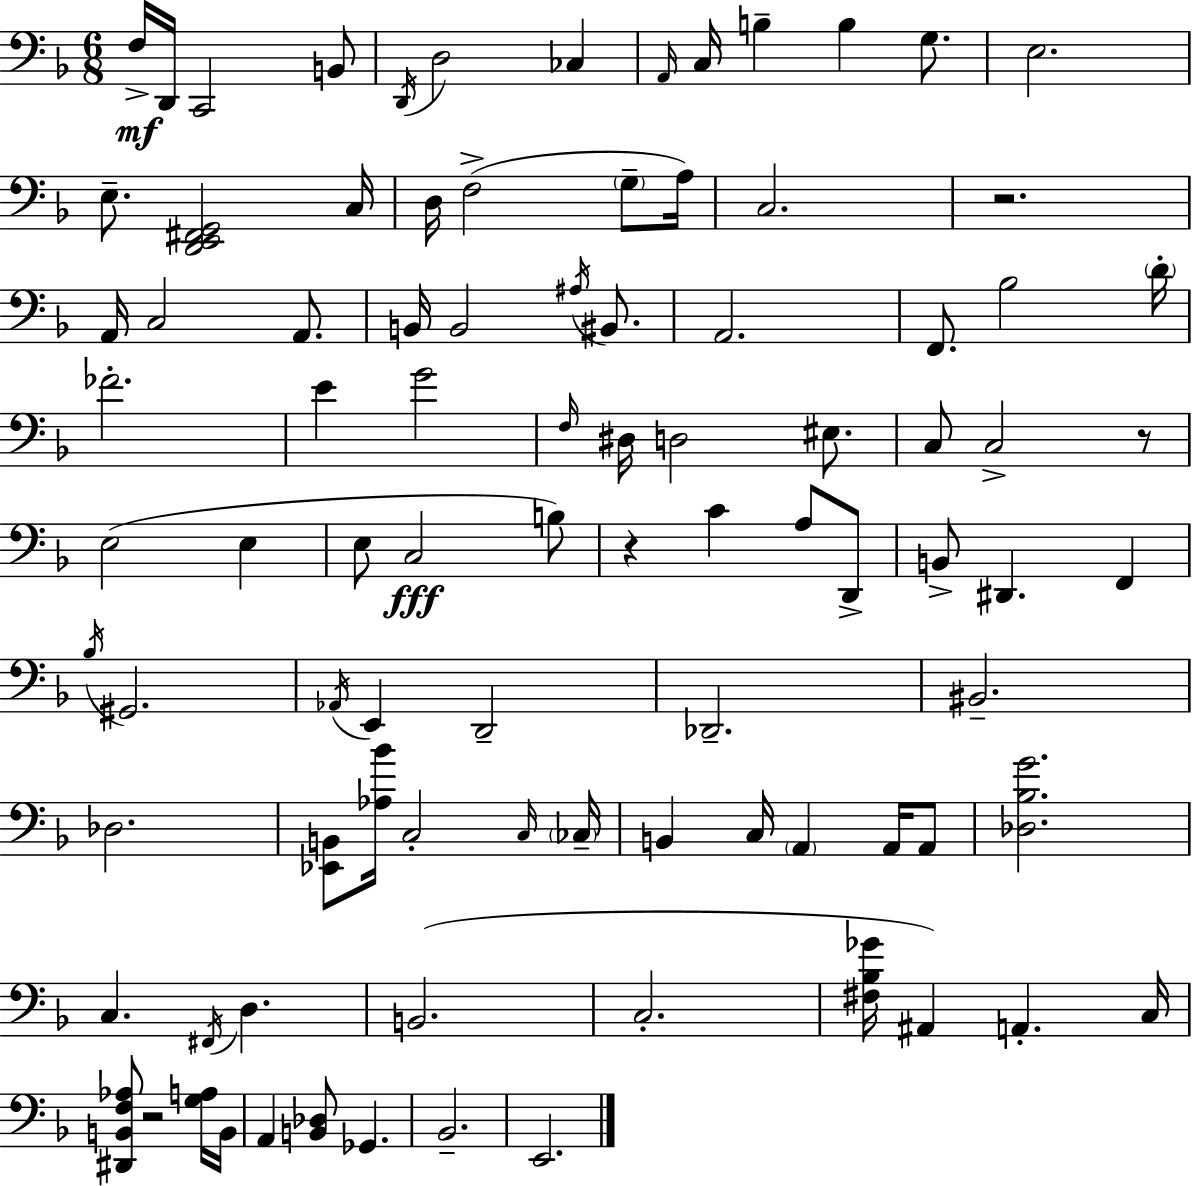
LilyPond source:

{
  \clef bass
  \numericTimeSignature
  \time 6/8
  \key d \minor
  f16->\mf d,16 c,2 b,8 | \acciaccatura { d,16 } d2 ces4 | \grace { a,16 } c16 b4-- b4 g8. | e2. | \break e8.-- <d, e, fis, g,>2 c16 | d16 f2->( \parenthesize g8-- a16) | c2. | r2. | \break a,16 c2 a,8. | b,16 b,2 \acciaccatura { ais16 } bis,8. | a,2. | f,8. bes2 \parenthesize d'16-. | \break fes'2.-. | e'4 g'2 | \grace { f16 } dis16 d2 eis8. | c8 c2-> r8 | \break e2( e4 | e8 c2\fff b8) | r4 c'4 a8 d,8-> | b,8-> dis,4. f,4 | \break \acciaccatura { bes16 } gis,2. | \acciaccatura { aes,16 } e,4 d,2-- | des,2.-- | bis,2.-- | \break des2. | <ees, b,>8 <aes bes'>16 c2-. \grace { c16 } \parenthesize ces16-- | b,4 c16 \parenthesize a,4 a,16 a,8 | <des bes g'>2. | \break c4. \acciaccatura { fis,16 } d4. | b,2.( | c2.-. | <fis bes ges'>16 ais,4) a,4.-. c16 | \break <dis, b, f aes>8 r2 <g a>16 b,16 | a,4 <b, des>8 ges,4. | bes,2.-- | e,2. | \break \bar "|."
}